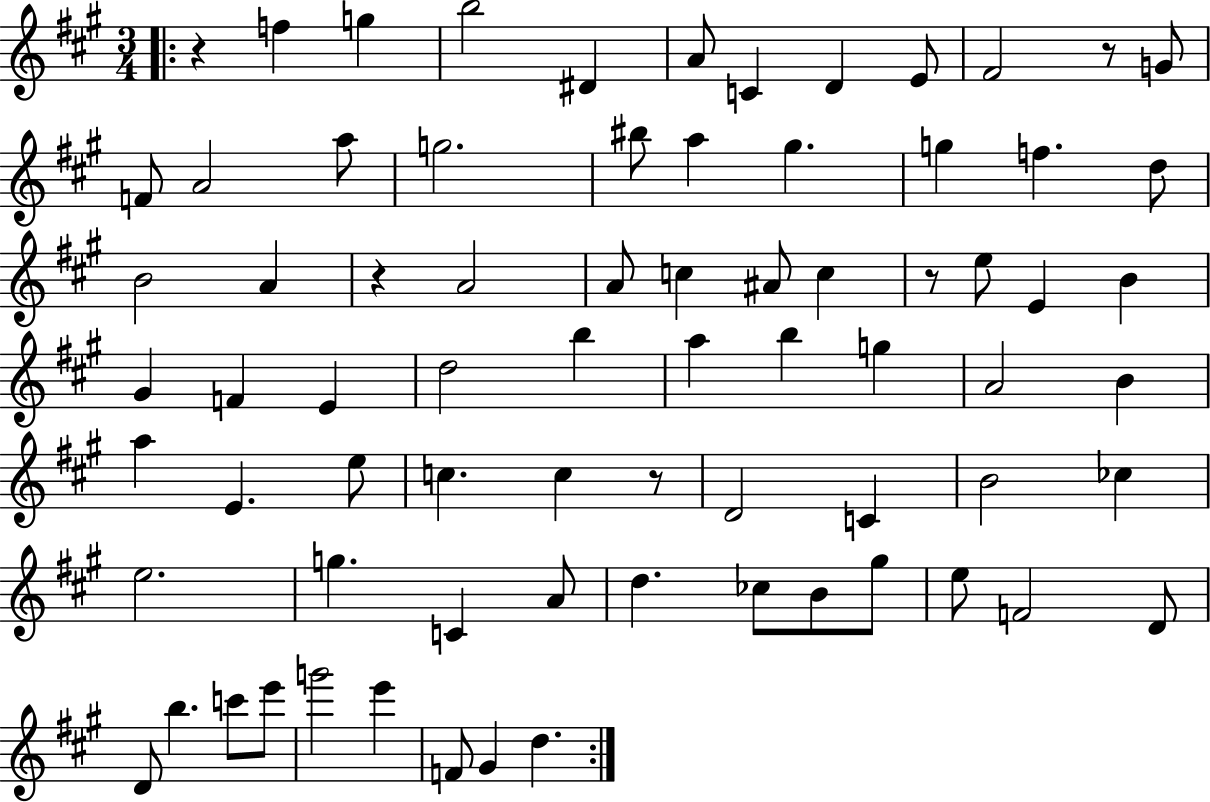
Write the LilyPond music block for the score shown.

{
  \clef treble
  \numericTimeSignature
  \time 3/4
  \key a \major
  \repeat volta 2 { \bar ".|:" r4 f''4 g''4 | b''2 dis'4 | a'8 c'4 d'4 e'8 | fis'2 r8 g'8 | \break f'8 a'2 a''8 | g''2. | bis''8 a''4 gis''4. | g''4 f''4. d''8 | \break b'2 a'4 | r4 a'2 | a'8 c''4 ais'8 c''4 | r8 e''8 e'4 b'4 | \break gis'4 f'4 e'4 | d''2 b''4 | a''4 b''4 g''4 | a'2 b'4 | \break a''4 e'4. e''8 | c''4. c''4 r8 | d'2 c'4 | b'2 ces''4 | \break e''2. | g''4. c'4 a'8 | d''4. ces''8 b'8 gis''8 | e''8 f'2 d'8 | \break d'8 b''4. c'''8 e'''8 | g'''2 e'''4 | f'8 gis'4 d''4. | }
}